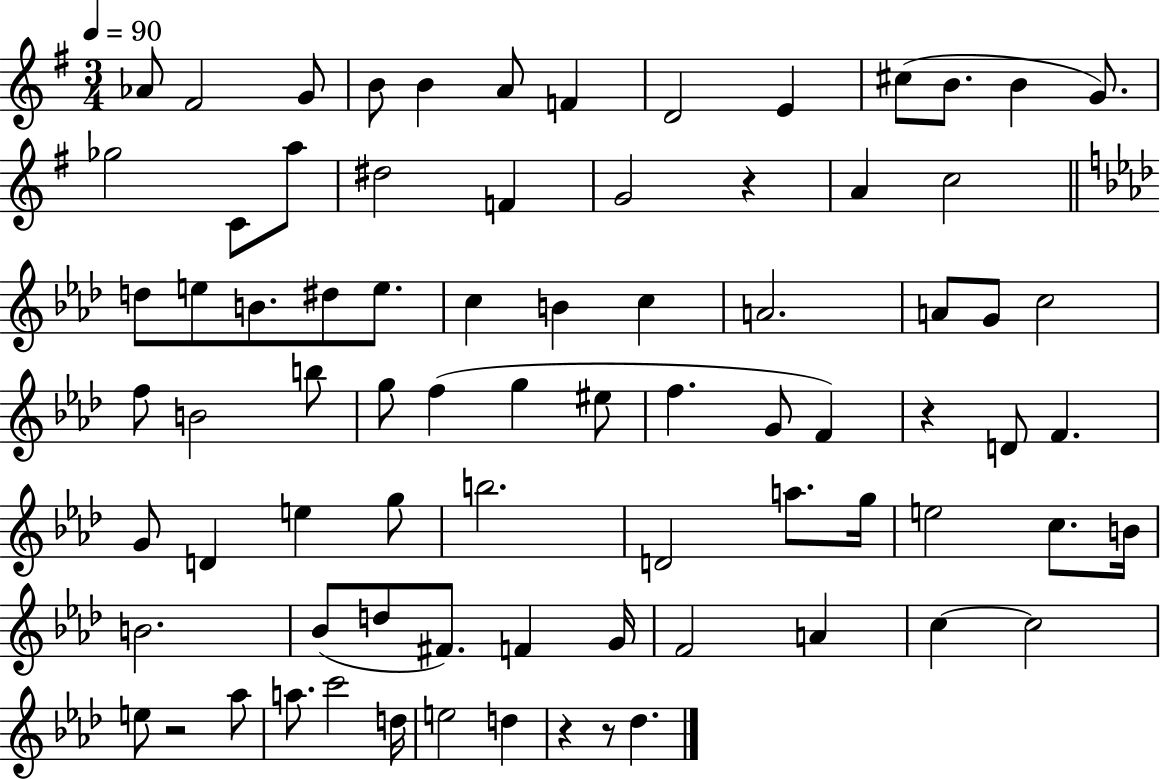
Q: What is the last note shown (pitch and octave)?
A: Db5